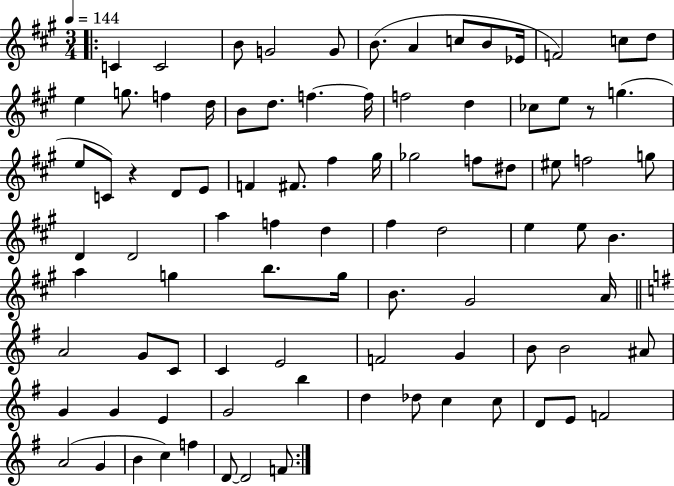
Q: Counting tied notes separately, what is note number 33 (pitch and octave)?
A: F#5